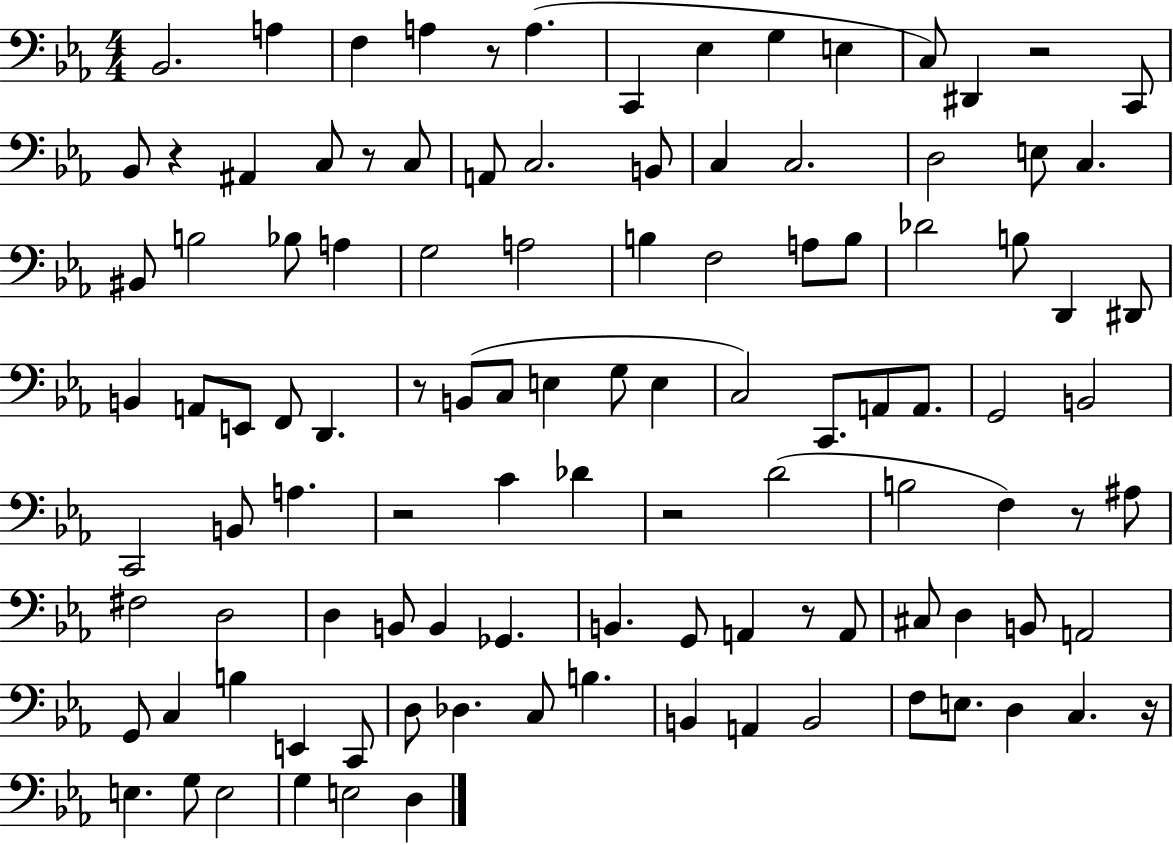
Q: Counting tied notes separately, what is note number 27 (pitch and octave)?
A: Bb3